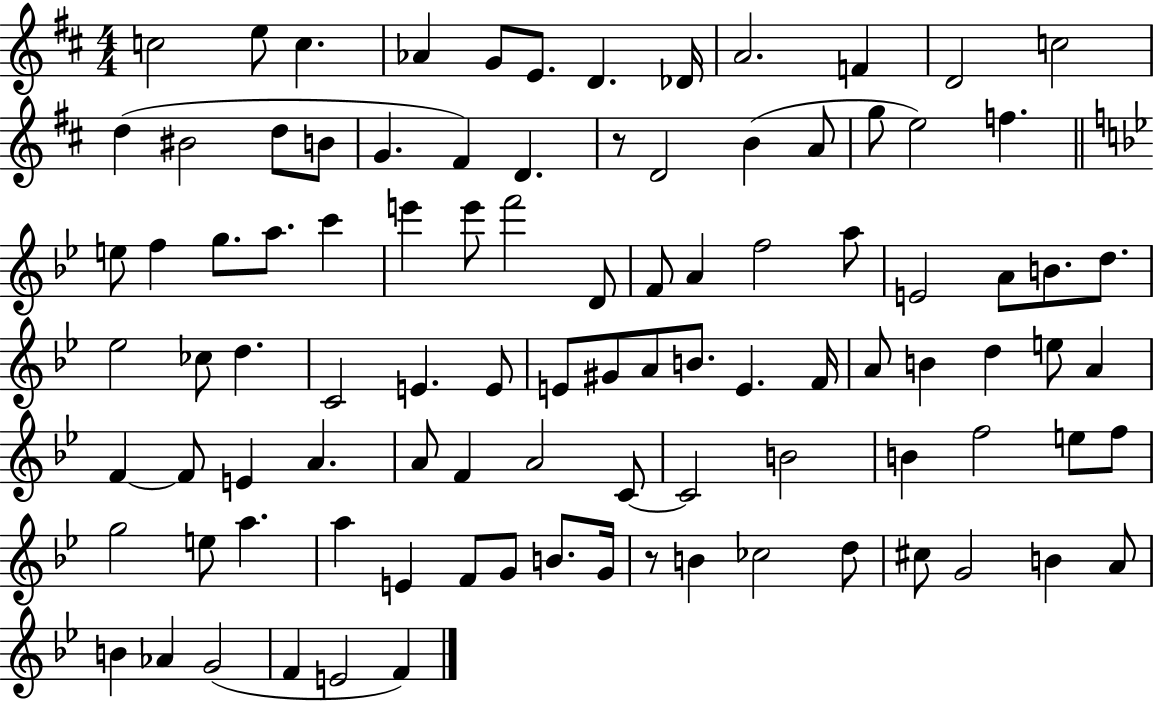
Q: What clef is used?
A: treble